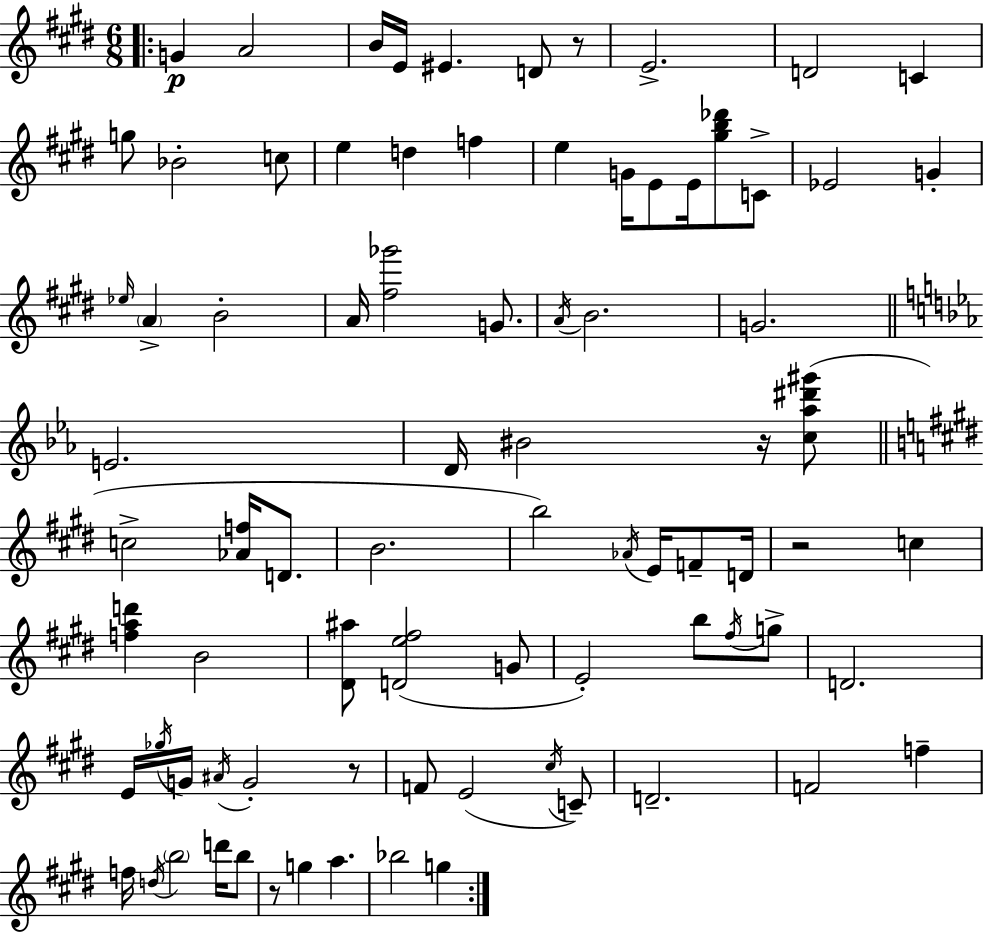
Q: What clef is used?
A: treble